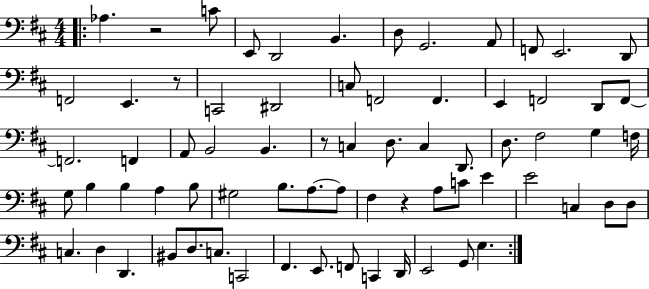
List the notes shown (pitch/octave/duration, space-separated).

Ab3/q. R/h C4/e E2/e D2/h B2/q. D3/e G2/h. A2/e F2/e E2/h. D2/e F2/h E2/q. R/e C2/h D#2/h C3/e F2/h F2/q. E2/q F2/h D2/e F2/e F2/h. F2/q A2/e B2/h B2/q. R/e C3/q D3/e. C3/q D2/e. D3/e. F#3/h G3/q F3/s G3/e B3/q B3/q A3/q B3/e G#3/h B3/e. A3/e. A3/e F#3/q R/q A3/e C4/e E4/q E4/h C3/q D3/e D3/e C3/q. D3/q D2/q. B#2/e D3/e. C3/e. C2/h F#2/q. E2/e. F2/e C2/q D2/s E2/h G2/e E3/q.